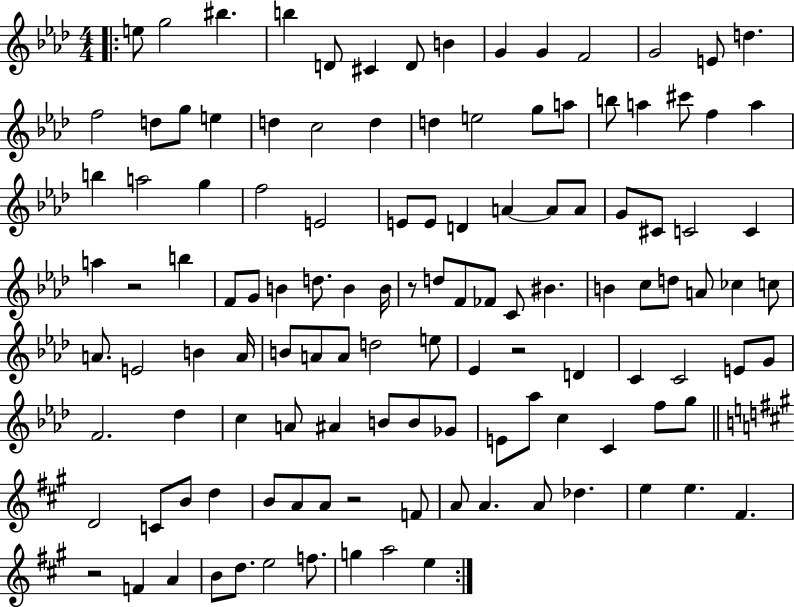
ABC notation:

X:1
T:
M:4/4
L:1/8
K:Ab
|: =e g4 ^b3 | =b2 =D ^C2 =D =B2 | G2 G2 F4 | G4 =E =d3 |
f4 =d g =e2 | =d2 c4 =d2 | =d2 =e4 g =a | =b =a2 ^c' f2 =a2 |
=b2 =a4 g2 | f4 =E4 | =E =E =D2 =A2- =A =A | G ^C =C4 =C2 |
=a2 z4 =b2 | F G =B2 =d3/2 =B2 =B/2 | z =d F _F C ^B3 | =B2 c =d =A _c2 =c |
=A3/2 =E4 =B2 =A/2 | =B =A =A =d4 =e | E2 z4 =D2 | C2 C4 =E G |
F6 d2 | c2 =A ^A2 =B =B _G | =E a c2 C2 f g ||
K:A
D4 =C B d2 | B A A z4 =F | A A3 A _d3 | e2 e3 F3 |
z4 =F2 A2 | B d3/2 e4 =f3/2 | =g2 a4 e2 :|